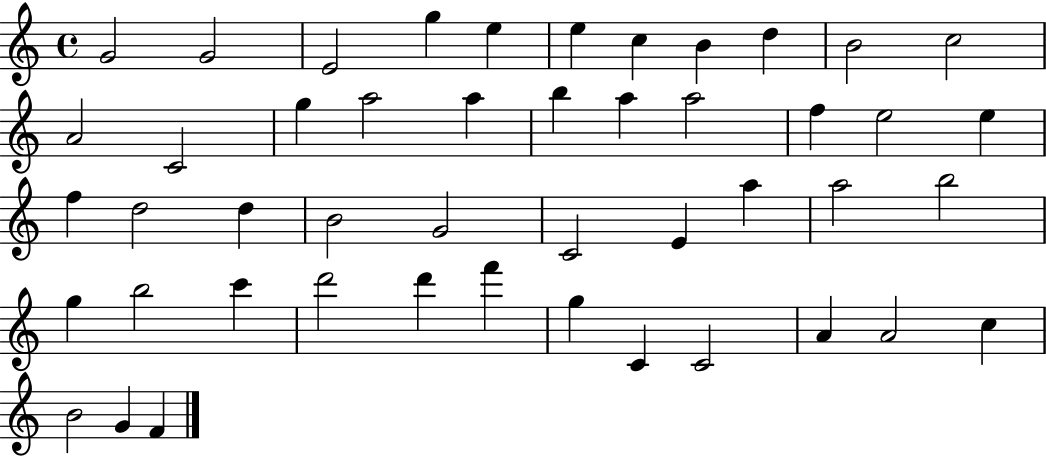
G4/h G4/h E4/h G5/q E5/q E5/q C5/q B4/q D5/q B4/h C5/h A4/h C4/h G5/q A5/h A5/q B5/q A5/q A5/h F5/q E5/h E5/q F5/q D5/h D5/q B4/h G4/h C4/h E4/q A5/q A5/h B5/h G5/q B5/h C6/q D6/h D6/q F6/q G5/q C4/q C4/h A4/q A4/h C5/q B4/h G4/q F4/q